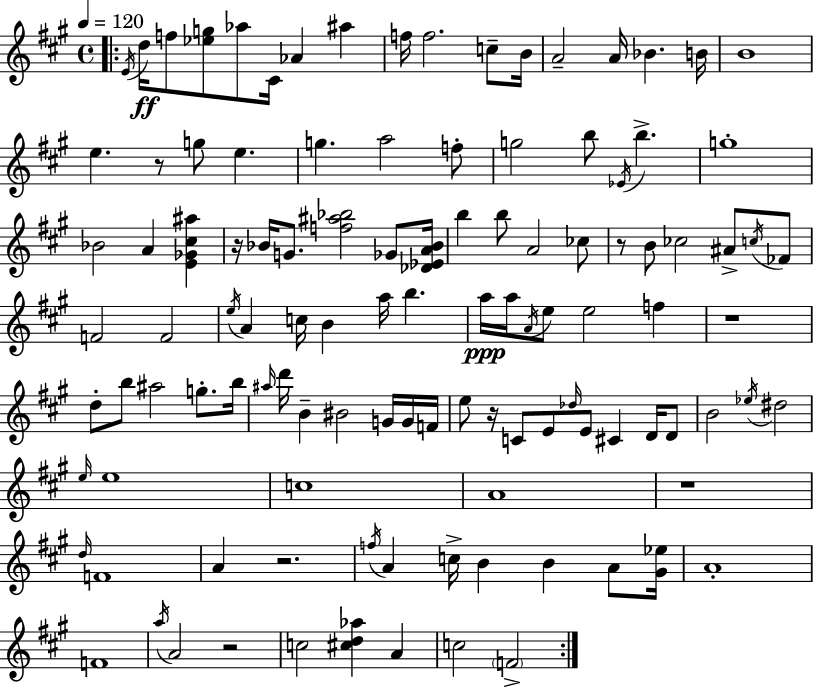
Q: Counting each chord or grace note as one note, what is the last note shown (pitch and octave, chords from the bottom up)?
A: F4